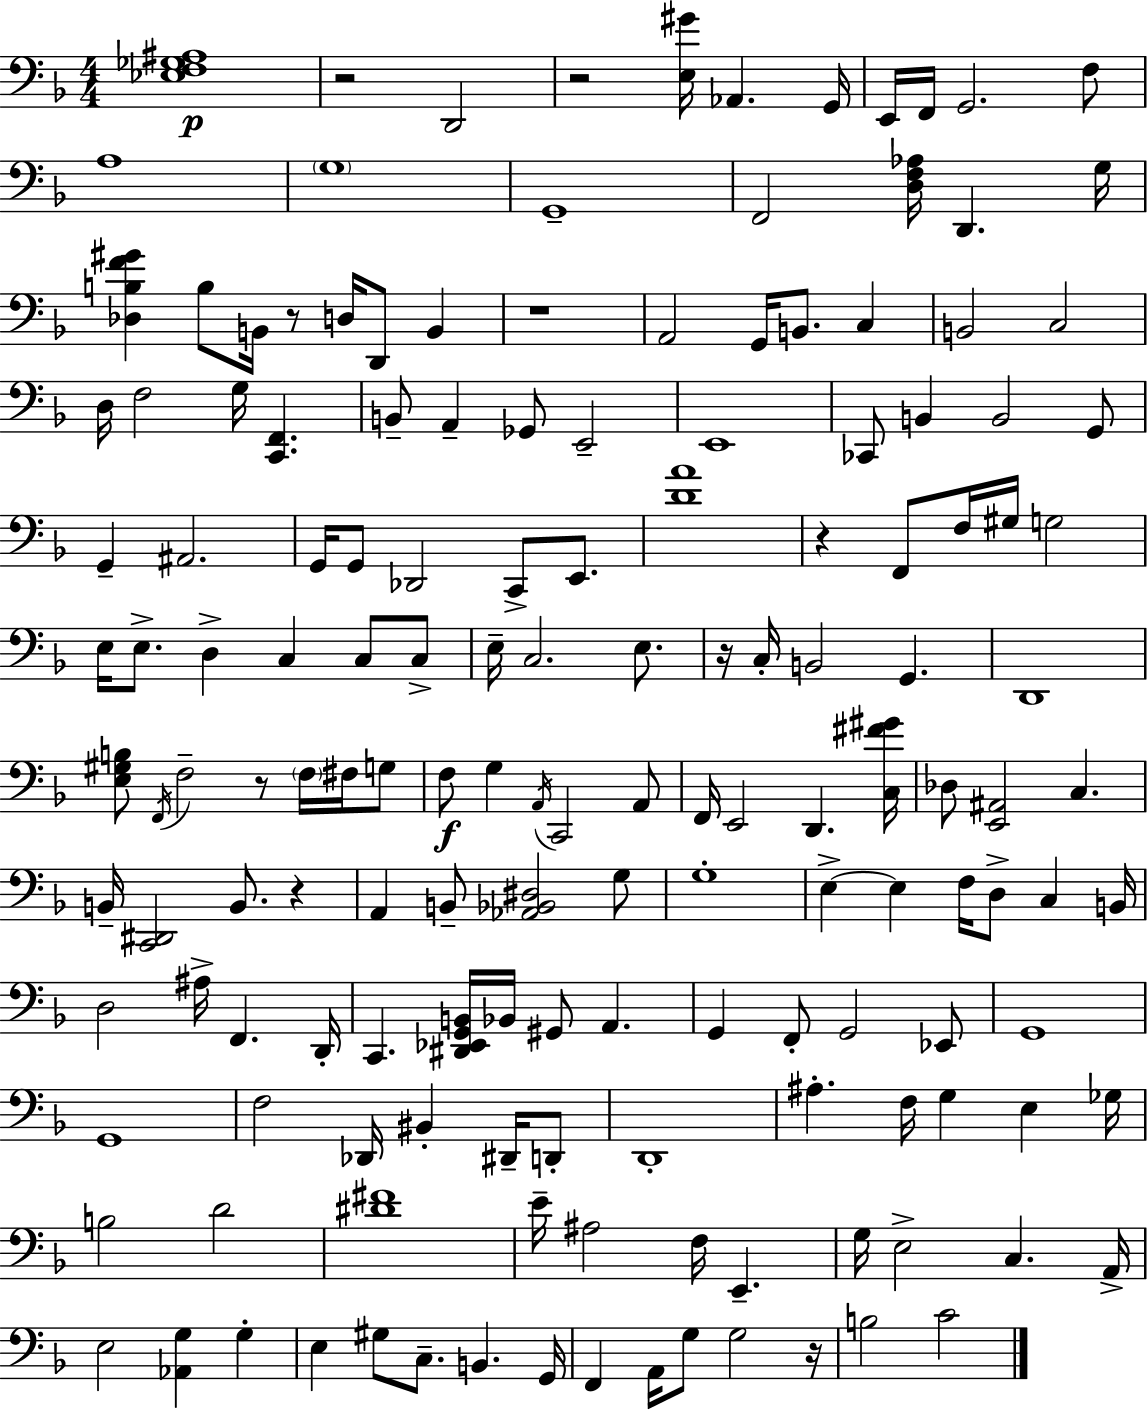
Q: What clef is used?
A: bass